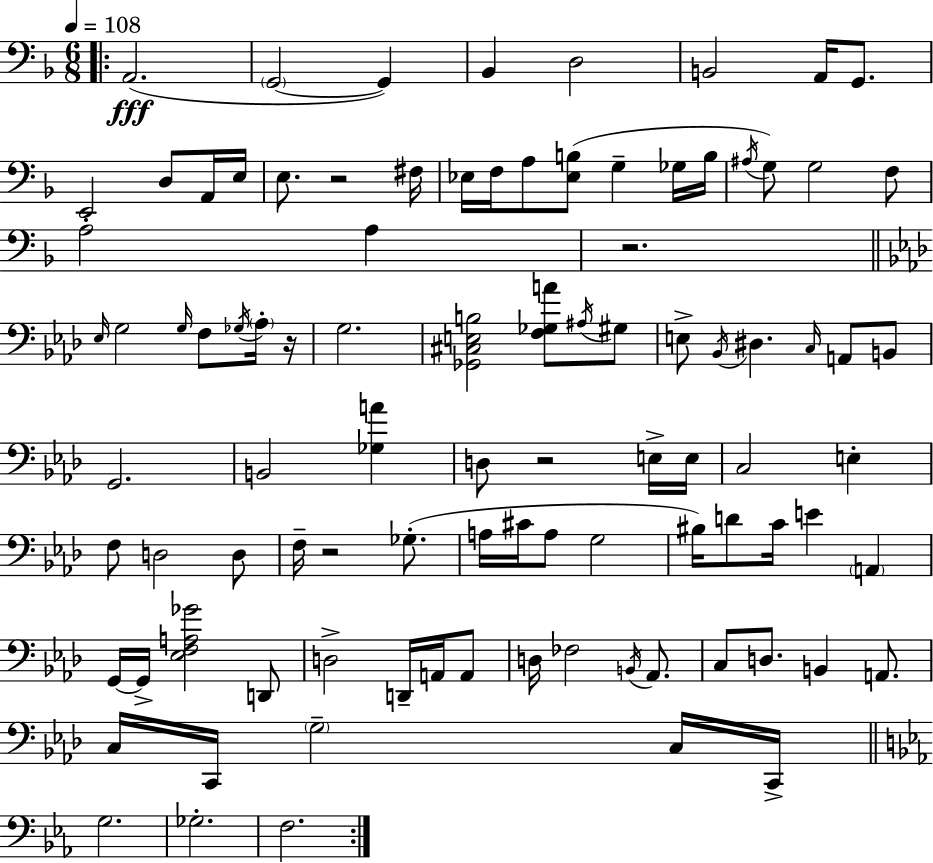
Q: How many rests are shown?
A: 5